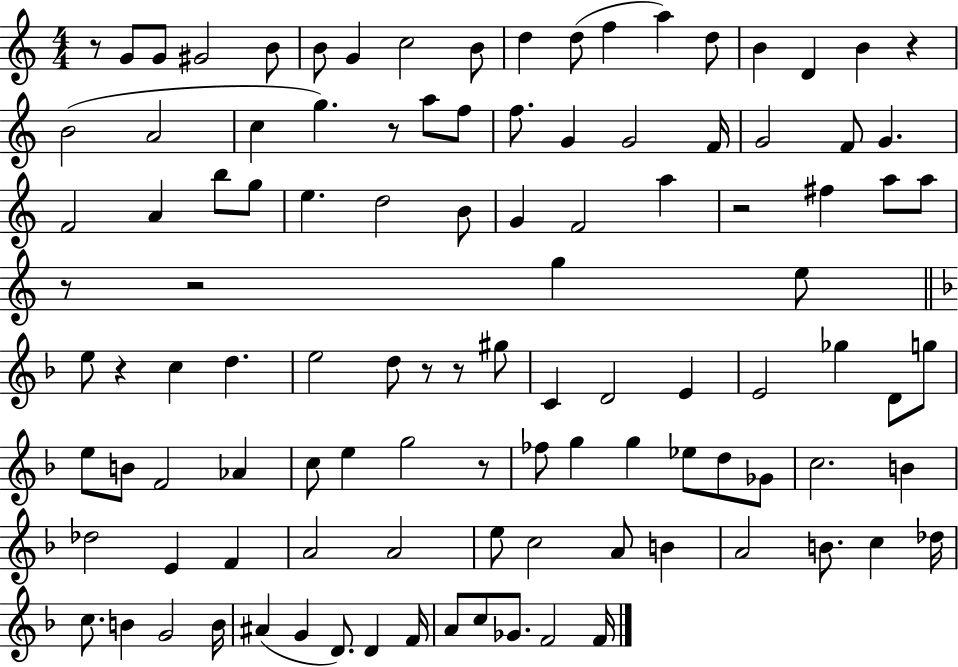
X:1
T:
M:4/4
L:1/8
K:C
z G G ^G4 B | B G2 c4 B | d2 (d f2 a2) d | B2 D2 B2 z2 |
(B4 A4 | c2 g3) z a f | f3/2 G2 G4 F/2 | G4 F G3 |
F4 A2 b g | e3 d4 B | G2 F4 a2 | z4 ^f2 a a |
z z4 g2 e ||
K:F
e z2 c2 d3 | e4 d z z ^g | C2 D4 E2 | E4 _g2 D =g |
e =B F4 _A2 | c e2 g4 z | _f g2 g2 _e d _G | c6 =B2 |
_d4 E2 F2 | A4 A4 | e c4 A =B2 | A4 =B3/2 c2 _d/2 |
c3/2 =B2 G4 =B/2 | (^A2 G2 D3/2) D2 F/2 | A c _G3/2 F4 F/2 |]